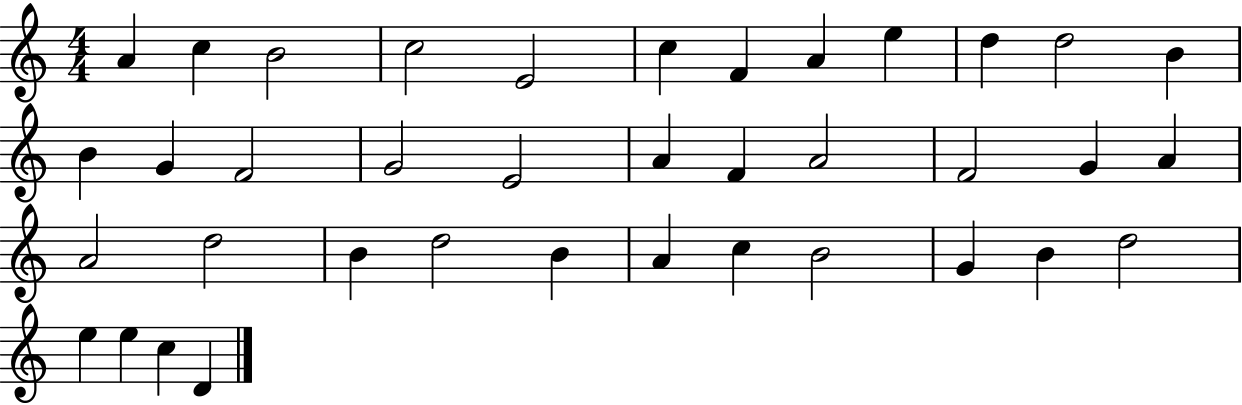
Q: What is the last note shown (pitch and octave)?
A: D4